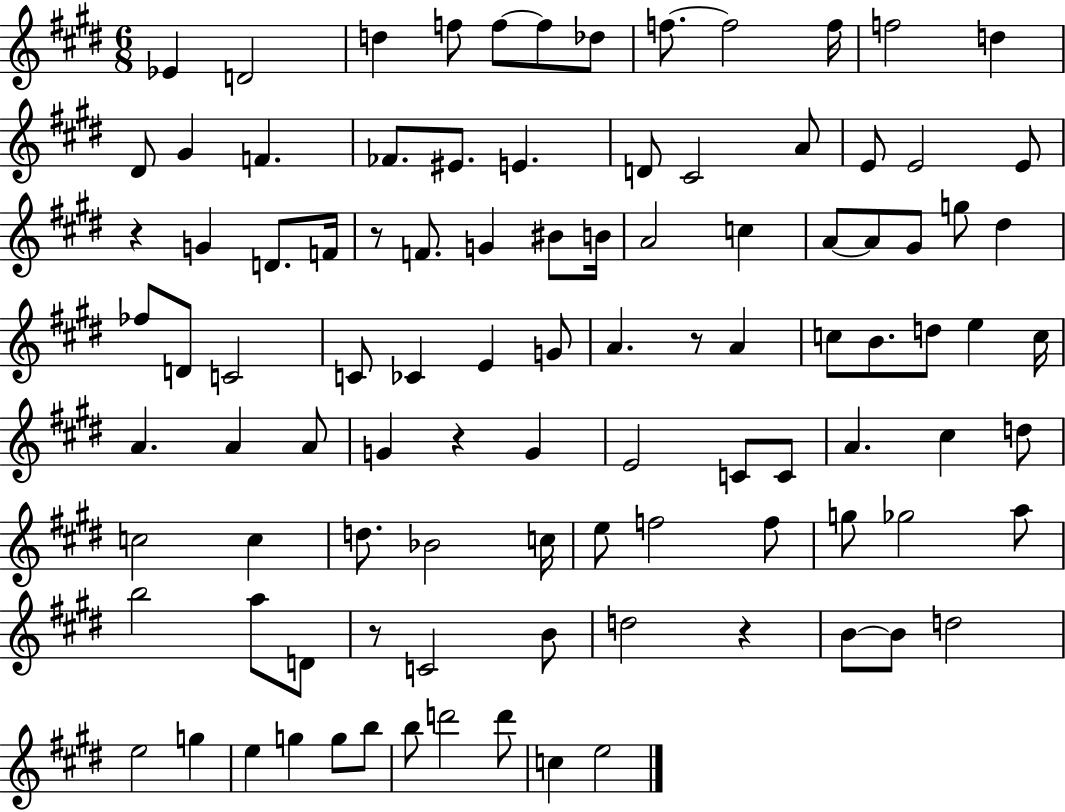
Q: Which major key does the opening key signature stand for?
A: E major